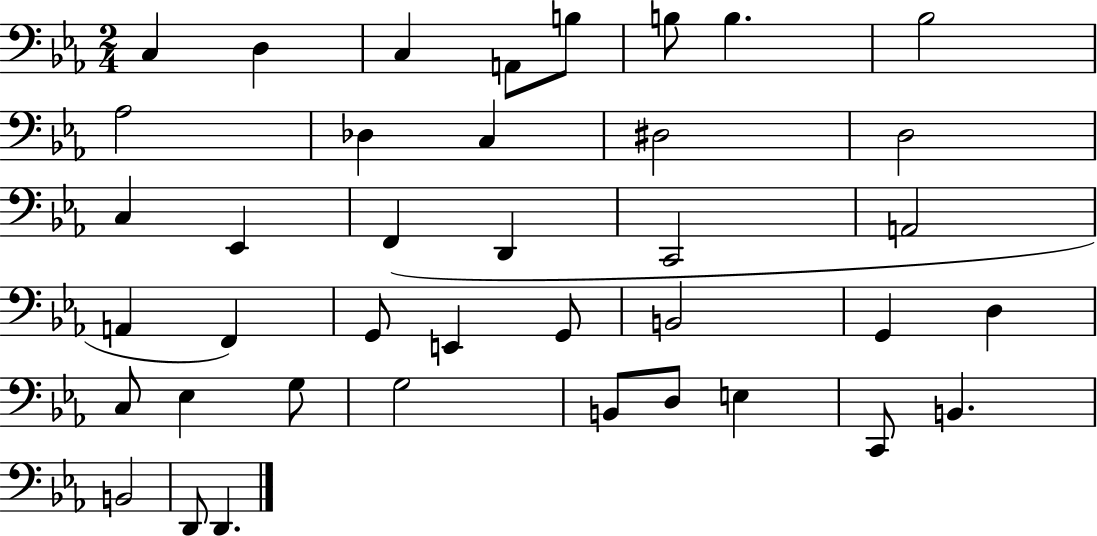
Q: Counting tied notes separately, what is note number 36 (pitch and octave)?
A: B2